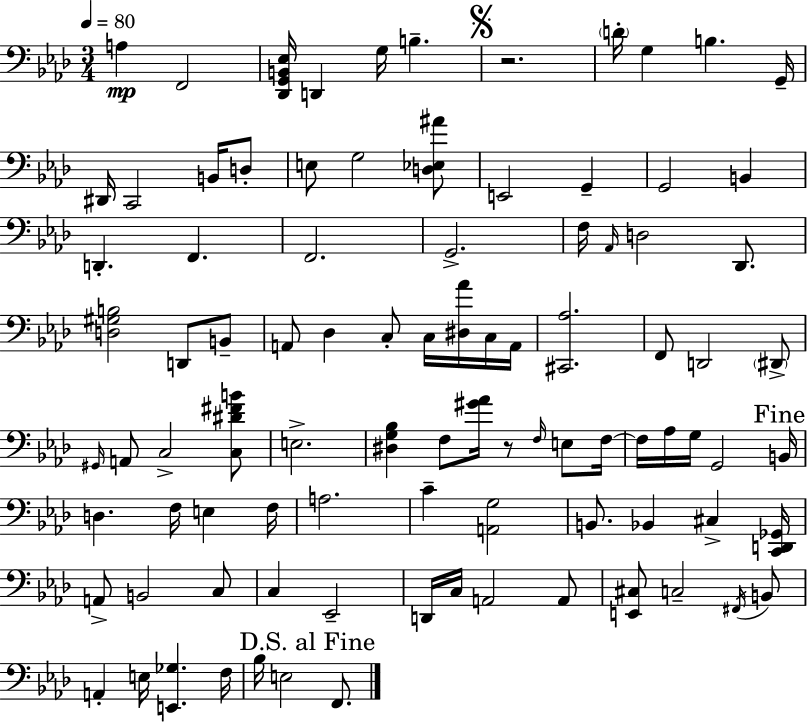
X:1
T:
M:3/4
L:1/8
Q:1/4=80
K:Ab clef=bass
!mp!=A,2 F,,4 | [D,,G,,=B,,E,]/2 =D,,2 G,/2 !tenuto!=B,3 !segno!| z6 | .=D/2 G,2 =B,3 !tenuto!G,,/2 |
^D,,/2 C,,4 =B,,/2 .=D, | =E, G,4 [=D,_E,^A] | =E,,4 !tenuto!G,,2 | G,,4 =B,,2 |
.=D,,3 F,,3 | F,,6 | !accent!G,,6 | F,/2 {A,,/2} =D,4 _D,,3/2 |
[=D,^G,=B,]4 =D,, !tenuto!=B,, | =A,, D,2 .C, C,/2 [^D,_A]/2 C,/2 =A,,/2 | [^C,,A,]6 | F,, =D,,4 !accent!^D,, |
{^G,,/2} =A,, !accent!C,4 [C,^D^F=B] | !accent!=E,6 | [^D,G,B,]2 F, [^GA]/2 z {F,/2} =E, F,/2- | F,/2 A,/2 G,/2 G,,4 =B,,/2 "^Fine"|
=D,3 F,/2 =E,2 F,/2 | =A,6 | !tenuto!C2 [=A,,G,]4 | =B,,3/2 _B,,2 !accent!^C,2 [=C,,=D,,_G,,]/2 |
!accent!=A,, =B,,4 C, | C,2 !tenuto!E,,4 | =D,,/2 C,/2 =A,,4 =A,, | [=E,,^C,] !tenuto!=C,4 {/^F,,/2} =B,, |
.=A,,2 =E,/2 [=E,,_G,]3 F,/2 | B,/2 =E,4 F,,3/2 "^D.S. al Fine"|]